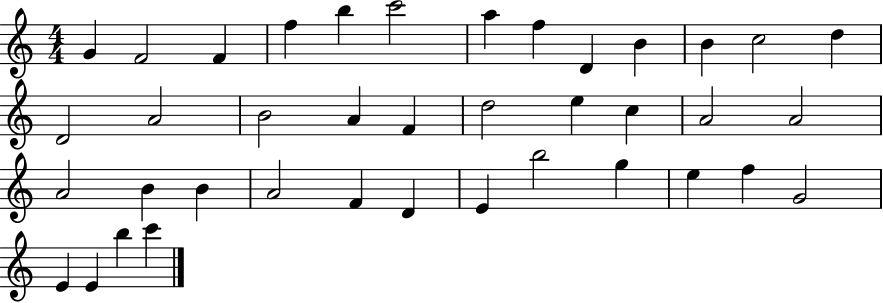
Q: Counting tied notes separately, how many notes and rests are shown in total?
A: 39